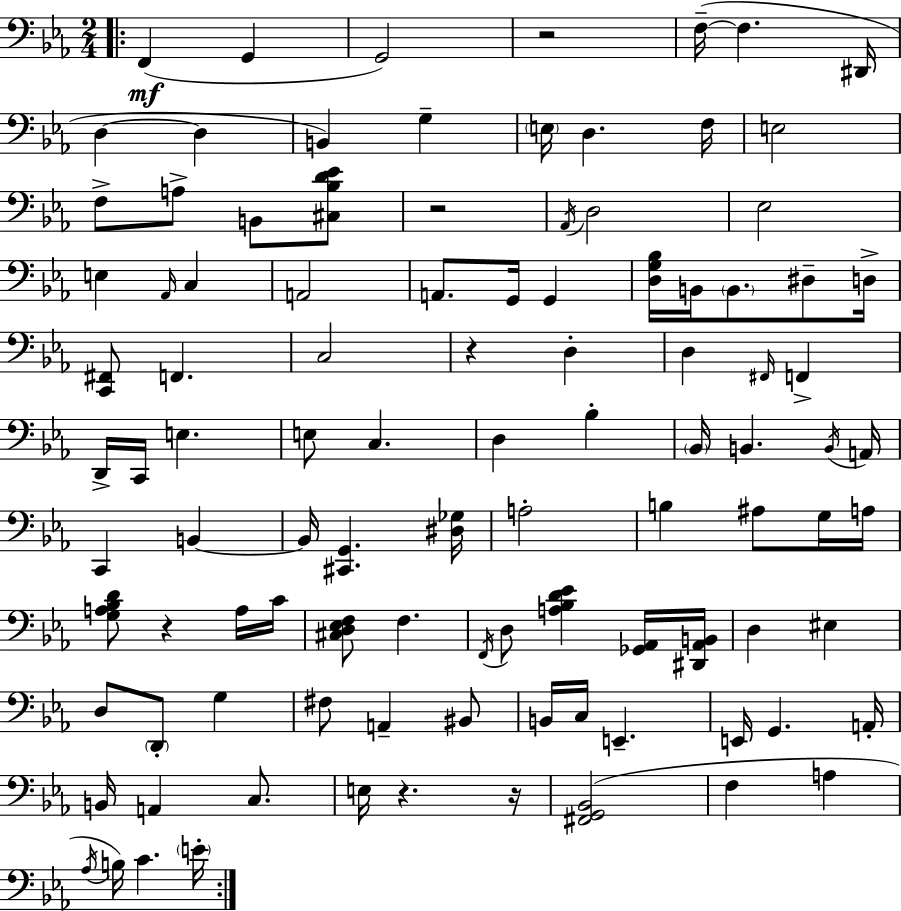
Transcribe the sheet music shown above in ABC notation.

X:1
T:
M:2/4
L:1/8
K:Eb clef=bass
|: (!mf!F,,2 G,,2 | G,,4) | z4 | (!tenuto!F,/2- F,3 ^D,,/2 |
D,2- D,2 | =B,,2) !tenuto!G,2 | =E,/2 D,3 F,/2 | =E,4 |
!accent!F, !accent!=A, =B,, [^C,_B,DE] | z4 | {/A,,/2} D,4 | E,4 |
=E,2 {A,,/2} C,2 | =A,,4 | =A,,3/2 G,,/2 G,,2 | [D,G,B,]/2 =B,,/2 =B,,3/2 !tenuto!^D, !accent!=D,/2 |
[C,,^F,,] =F,,3 | C,4 | z2 .D,2 | D,2 {^F,,/2} !accent!=F,,2 |
!accent!D,,/2 C,,/2 =E,3 | =E, C,3 | D,2 .B,2 | B,,/2 =B,,3 {/=B,,/2} =A,,/2 |
C,,2 =B,,2- | =B,,/2 [^C,,G,,]3 [^D,_G,]/2 | .=A,4 | =B,2 ^A, G,/2 =A,/2 |
[G,=A,B,D] z2 =A,/2 C/2 | [^C,D,E,F,] F,3 | {/F,,/2} D, [=A,B,DE]2 [_G,,_A,,]/2 [^D,,_A,,=B,,]/2 | D,2 ^E,2 |
D, .D,, G,2 | ^F, !tenuto!=A,,2 ^B,, | =B,,/2 C,/2 !tenuto!=E,,3 | =E,,/2 G,,3 .=A,,/2 |
=B,,/2 =A,,2 C,3/2 | =E,/2 z3 z/2 | ([^F,,G,,B,,]4 | F,2 =A,2 |
{/A,/2} =B,/2) C3 .=E/2 :|